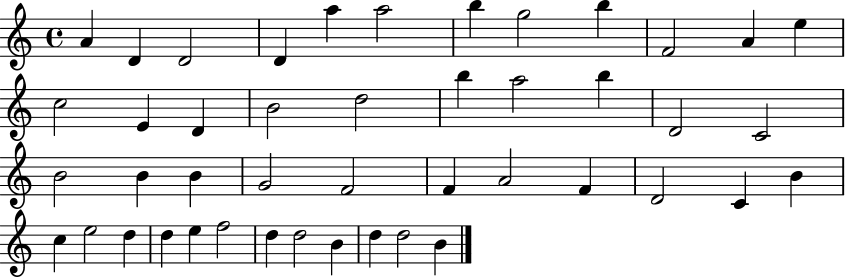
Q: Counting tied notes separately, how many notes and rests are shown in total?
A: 45